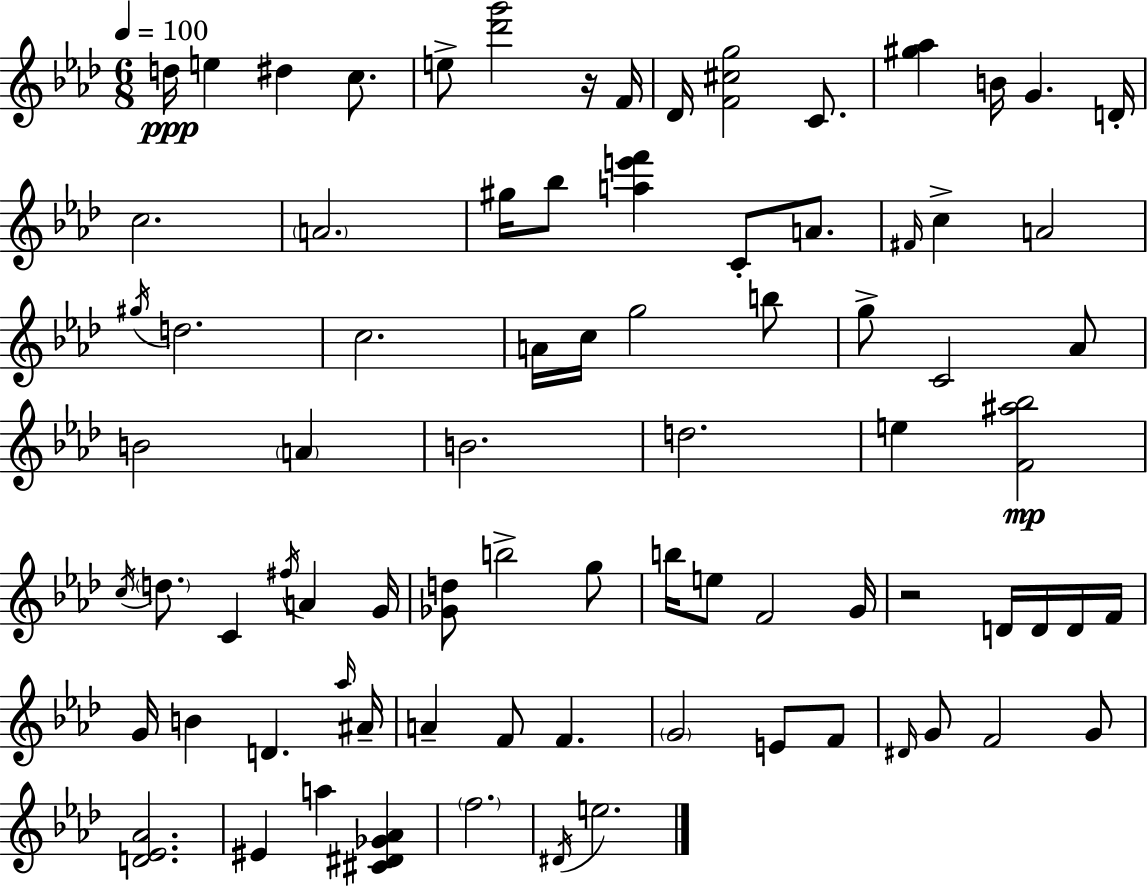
X:1
T:
M:6/8
L:1/8
Q:1/4=100
K:Ab
!ppp!=d/2 =e2 ^d2 c3/2 | !accent!=e [d'g']4 z/2 F/2 | D/2 [F^cg]4 =C3/2 | [^ga]2 =B/2 =G3 .=D/2 |
c6 | =A6 | ^g/2 b [=a=e'f']2 .C =A3/2 | {^F/2} !accent!c2 =A4 |
{/^g/2} =d6 | c6 | =A/2 c/2 g4 =b | !accent!g C4 A |
=B4 =A2 | =B6 | =d6 | =e2 !mp![F^ab]4 |
{/c/2} =d3/2 C2 {/^f/2} =A2 G/2 | [_G=d] !accent!=b4 =g | =b/2 =e F4 G/2 | z4 =D/2 =D/2 =D/2 F/2 |
G/2 =B2 =D3 {a/2} !tenuto!^A/2 | !tenuto!=A2 F F3 | G4 =E F | {^D/2} G F4 G |
[=DEA]6 | ^E2 =a2 [^C^D_G_A]2 | f6 | {/^D/2} =e6 |]